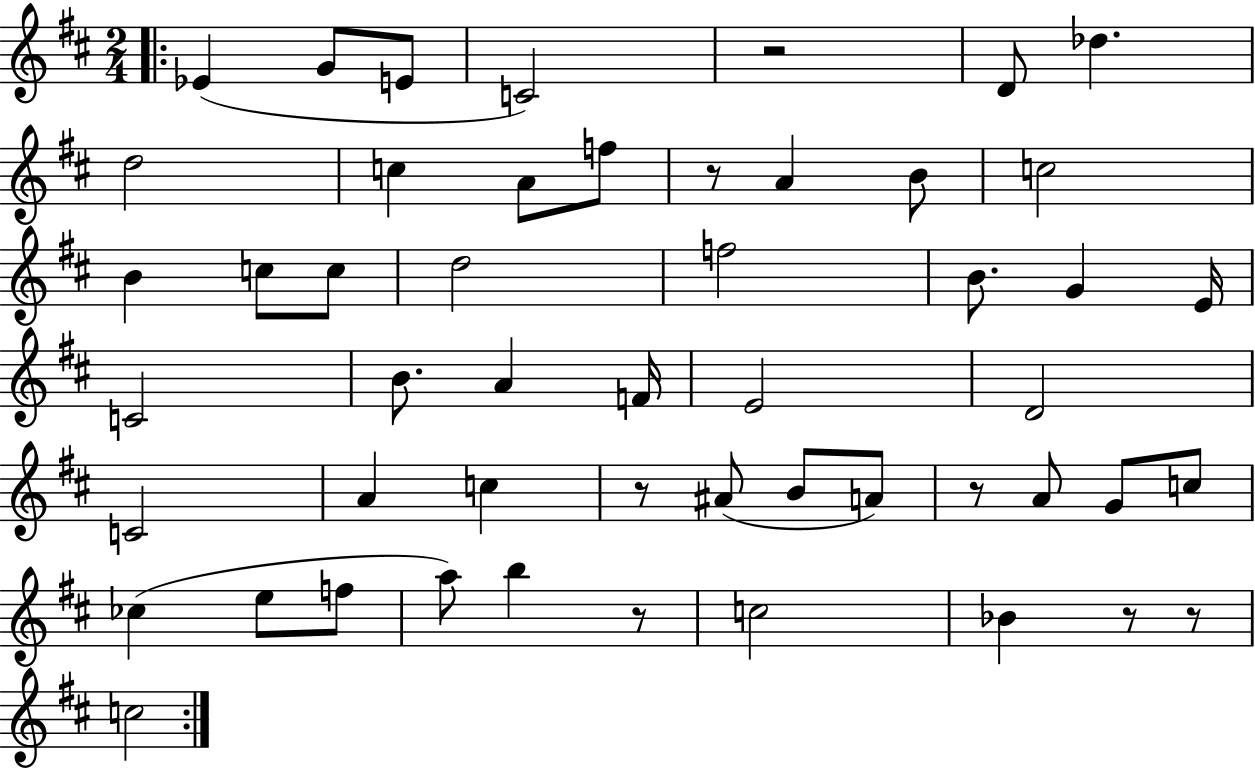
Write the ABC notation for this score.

X:1
T:
M:2/4
L:1/8
K:D
|: (_E2 G =E | =C4) | z4 | D _d3 |
d4 | =c2 A =f | z A2 B | =c4 |
B2 =c =c | d4 | =f4 | B3/2 G2 E/2 |
=C4 | B3/2 A2 =F/2 | E4 | D4 |
=C4 | A2 =c2 | z (^A B =A) | z A G =c |
(_c2 e =f | a) b2 z | =c4 | _B2 z z |
=c4 :|